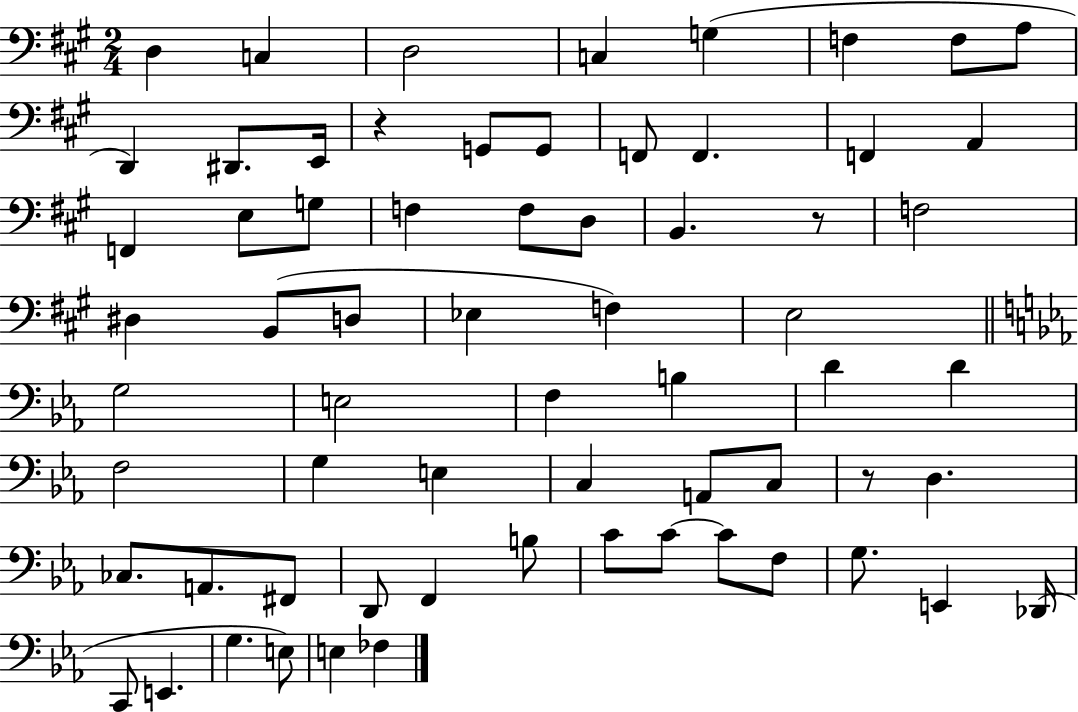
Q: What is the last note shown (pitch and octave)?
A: Fb3